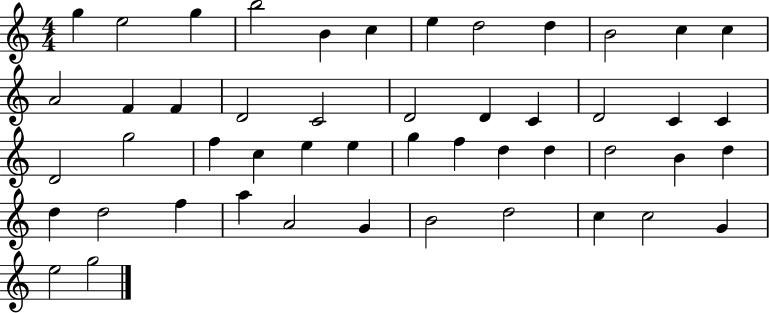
X:1
T:
M:4/4
L:1/8
K:C
g2 e4 g2 | b4 B2 c2 | e2 d4 d2 | B4 c2 c2 |
A4 F2 F2 | D4 C4 | D4 D2 C2 | D4 C2 C2 |
D4 g4 | f2 c2 e2 e2 | g2 f2 d2 d2 | d4 B2 d2 |
d2 d4 f2 | a2 A4 G2 | B4 d4 | c2 c4 G2 |
e4 g4 |]